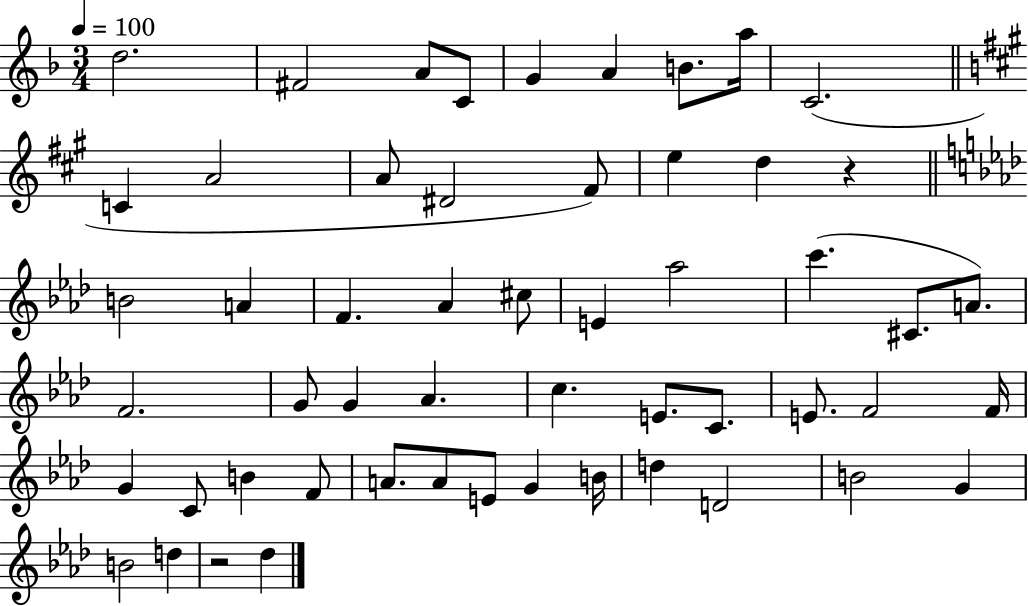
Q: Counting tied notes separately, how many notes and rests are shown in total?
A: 54